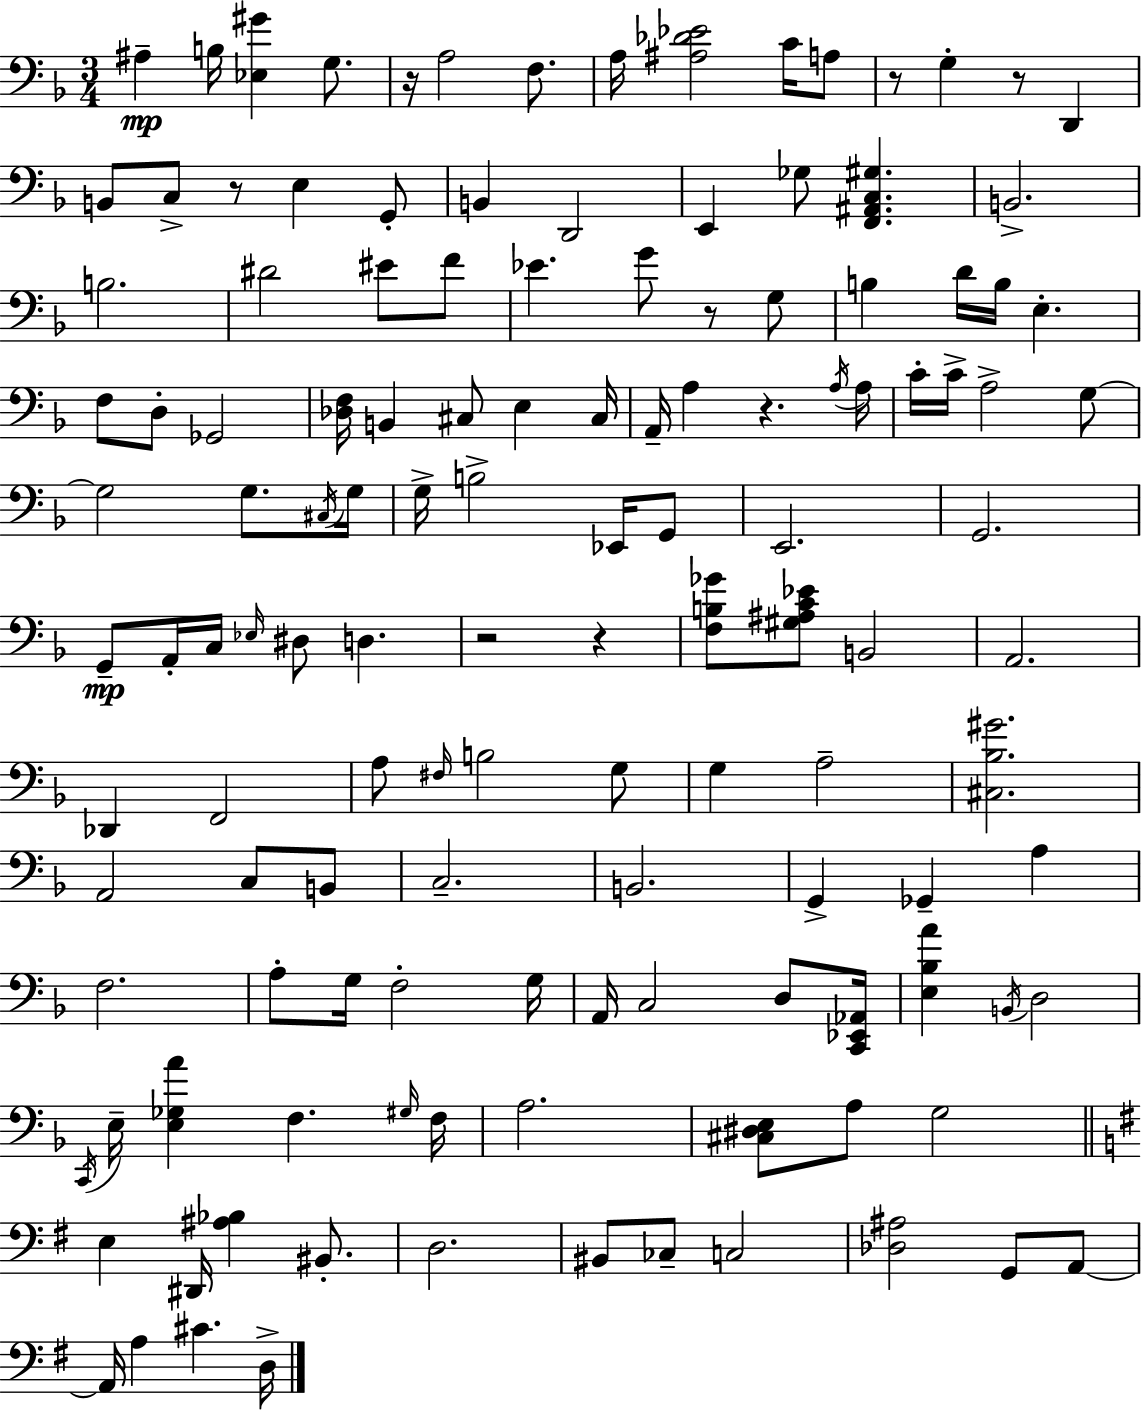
A#3/q B3/s [Eb3,G#4]/q G3/e. R/s A3/h F3/e. A3/s [A#3,Db4,Eb4]/h C4/s A3/e R/e G3/q R/e D2/q B2/e C3/e R/e E3/q G2/e B2/q D2/h E2/q Gb3/e [F2,A#2,C3,G#3]/q. B2/h. B3/h. D#4/h E#4/e F4/e Eb4/q. G4/e R/e G3/e B3/q D4/s B3/s E3/q. F3/e D3/e Gb2/h [Db3,F3]/s B2/q C#3/e E3/q C#3/s A2/s A3/q R/q. {A3/s} A3/s C4/s C4/s A3/h G3/e G3/h G3/e. {C#3/s} G3/s G3/s B3/h Eb2/s G2/e E2/h. G2/h. G2/e A2/s C3/s {Eb3/s} D#3/e D3/q. R/h R/q [F3,B3,Gb4]/e [G#3,A#3,C4,Eb4]/e B2/h A2/h. Db2/q F2/h A3/e {F#3/s} B3/h G3/e G3/q A3/h [C#3,Bb3,G#4]/h. A2/h C3/e B2/e C3/h. B2/h. G2/q Gb2/q A3/q F3/h. A3/e G3/s F3/h G3/s A2/s C3/h D3/e [C2,Eb2,Ab2]/s [E3,Bb3,A4]/q {B2/s} D3/h {C2/s} E3/s [E3,Gb3,A4]/q F3/q. {G#3/s} F3/s A3/h. [C#3,D#3,E3]/e A3/e G3/h E3/q D#2/s [A#3,Bb3]/q B#2/e. D3/h. B#2/e Cb3/e C3/h [Db3,A#3]/h G2/e A2/e A2/s A3/q C#4/q. D3/s